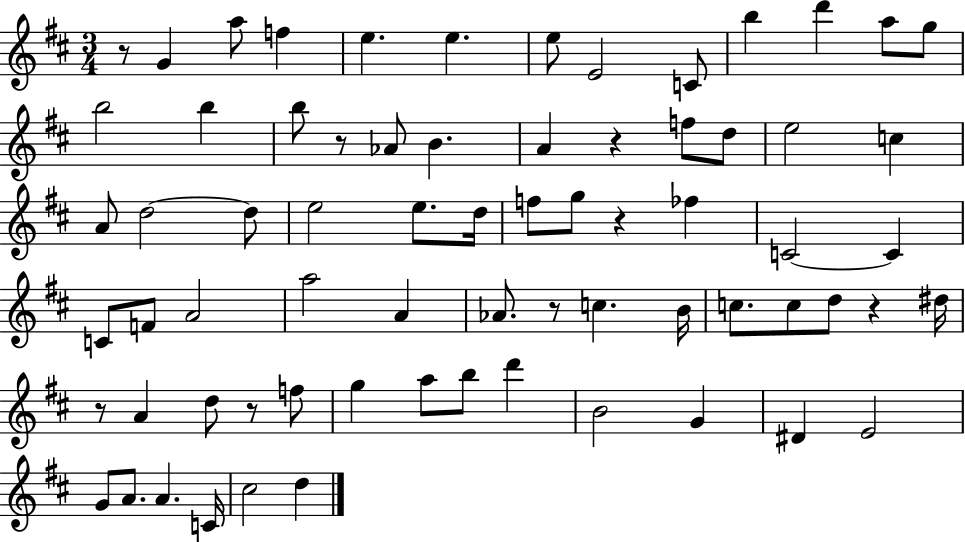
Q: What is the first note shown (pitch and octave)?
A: G4